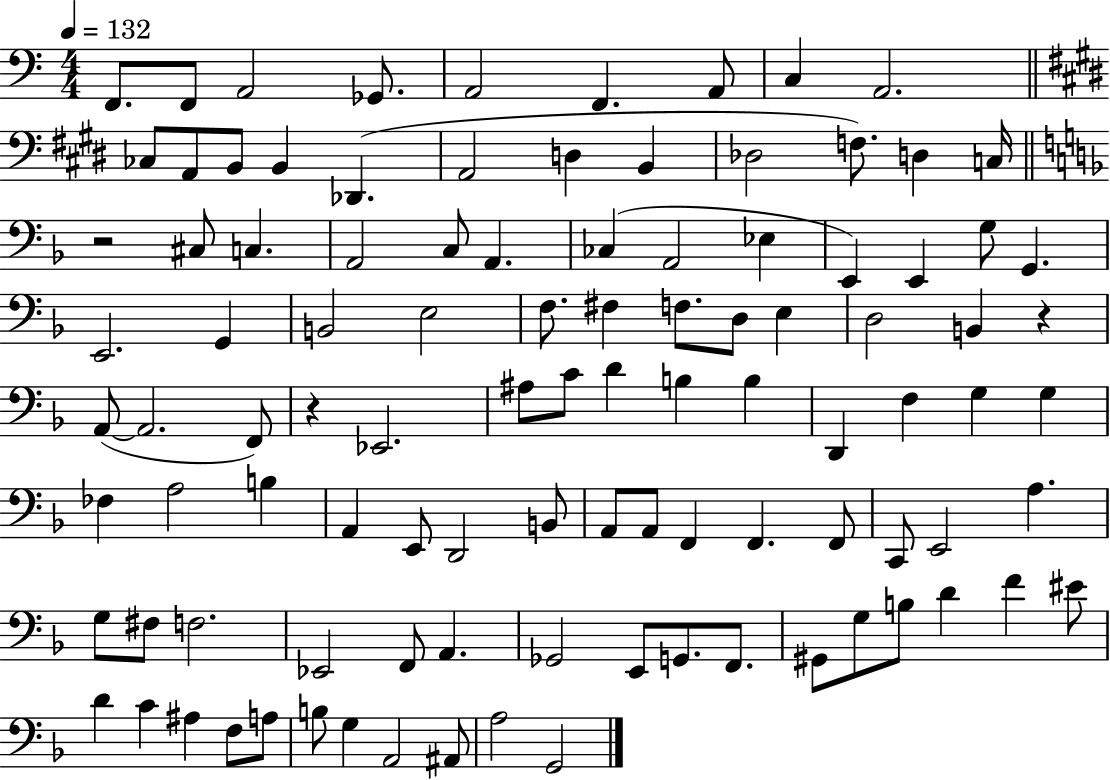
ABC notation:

X:1
T:
M:4/4
L:1/8
Q:1/4=132
K:C clef=bass
F,,3/2 F,, A,,4 _G,,3/2 | A,,4 F,,3 A,, | C,2 A,,6 ||
K:E clef=bass
_C, A,, B,, B,,2 (_D,,3 | A,,4 =D,2 B,,2 | _D,4 =F,3/2) =D,2 =C,/2 ||
K:F clef=bass
z4 ^C, =C,3 | A,,4 C, A,,3 | (_C,2 A,,4 _E,2 | E,,2) E,,2 G, G,,3 |
E,,6 G,,2 | =B,,4 E,4 | F,3/2 ^F,2 =F,3/2 D, E,2 | D,4 =B,,2 z2 |
(A,,- A,,6 F,,) | z2 _E,,6 | ^A, C D2 =B,2 =B,2 | D,,2 F,2 G,2 G,2 |
_F,2 A,4 =B,2 | A,,2 E,, D,,4 =B,, | A,, A,, F,,2 F,,3 F,, | C,, E,,4 A,3 |
G, ^F, =F,6 | _E,,4 F,, A,,3 | _G,,4 E,, =G,,3/2 F,,3/2 | ^G,, =G, =B, D2 F2 ^E |
D2 C2 ^A,2 F, =A, | =B, G,2 A,,4 ^A,, | A,4 G,,4 |]